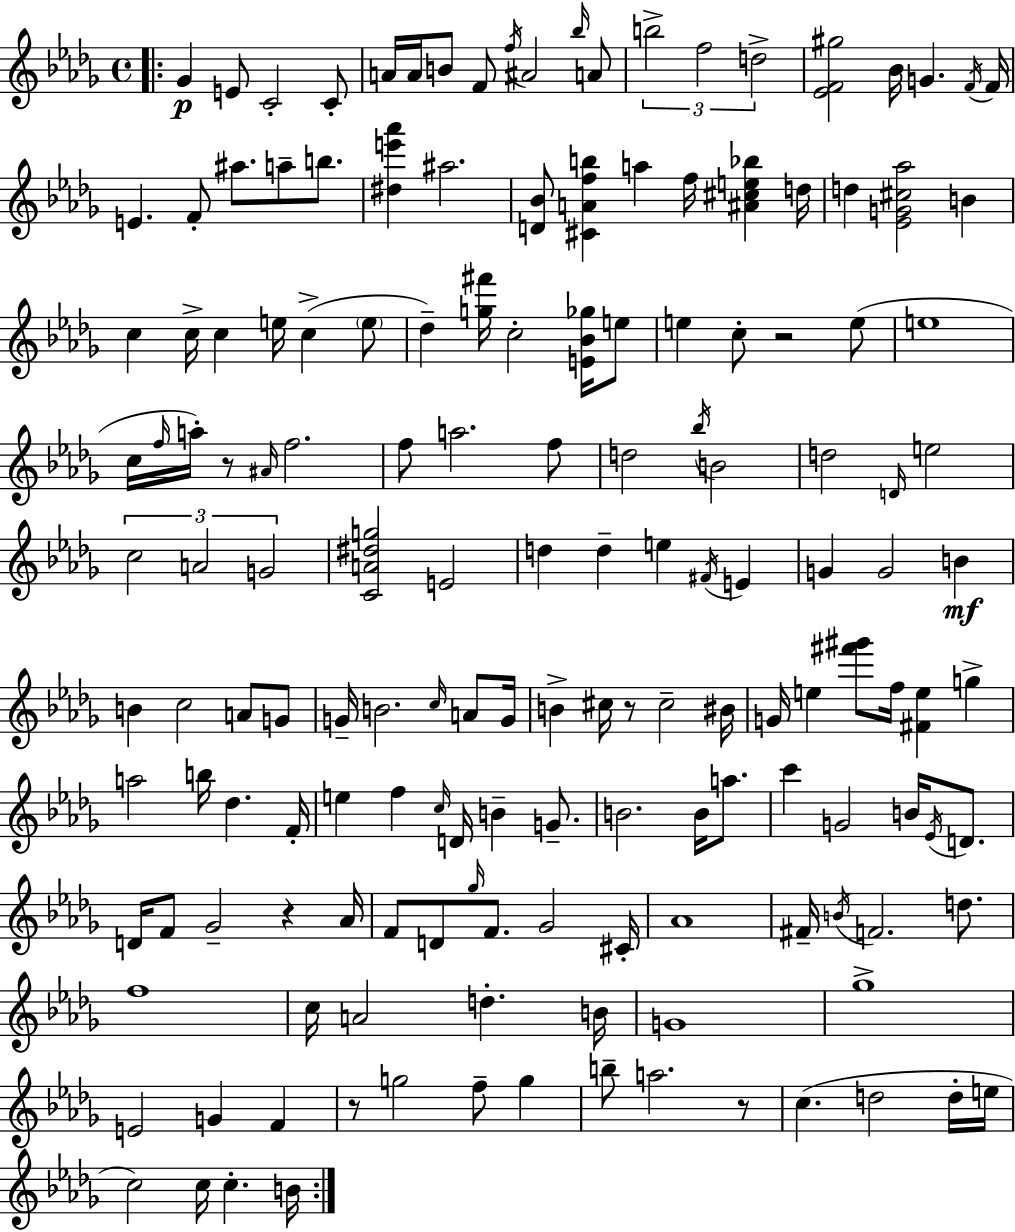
Gb4/q E4/e C4/h C4/e A4/s A4/s B4/e F4/e {F5/s} A#4/h {Bb5/s} A4/e 3(B5/h F5/h D5/h) [Eb4,F4,G#5]/h Bb4/s G4/q. {F4/s} F4/s E4/q. F4/e A#5/e. A5/e B5/e. [D#5,E6,Ab6]/q A#5/h. [D4,Bb4]/e [C#4,A4,F5,B5]/q A5/q F5/s [A#4,C#5,E5,Bb5]/q D5/s D5/q [Eb4,G4,C#5,Ab5]/h B4/q C5/q C5/s C5/q E5/s C5/q E5/e Db5/q [G5,F#6]/s C5/h [E4,Bb4,Gb5]/s E5/e E5/q C5/e R/h E5/e E5/w C5/s {F5/s} A5/s R/e {A#4/s} F5/h. F5/e A5/h. F5/e D5/h {Bb5/s} B4/h D5/h {D4/s} E5/h 3(C5/h A4/h G4/h) [C4,A4,D#5,G5]/h E4/h D5/q D5/q E5/q {F#4/s} E4/q G4/q G4/h B4/q B4/q C5/h A4/e G4/e G4/s B4/h. {C5/s} A4/e G4/s B4/q C#5/s R/e C#5/h B#4/s G4/s E5/q [F#6,G#6]/e F5/s [F#4,E5]/q G5/q A5/h B5/s Db5/q. F4/s E5/q F5/q {C5/s} D4/s B4/q G4/e. B4/h. B4/s A5/e. C6/q G4/h B4/s {Eb4/s} D4/e. D4/s F4/e Gb4/h R/q Ab4/s F4/e D4/e {Gb5/s} F4/e. Gb4/h C#4/s Ab4/w F#4/s {B4/s} F4/h. D5/e. F5/w C5/s A4/h D5/q. B4/s G4/w Gb5/w E4/h G4/q F4/q R/e G5/h F5/e G5/q B5/e A5/h. R/e C5/q. D5/h D5/s E5/s C5/h C5/s C5/q. B4/s